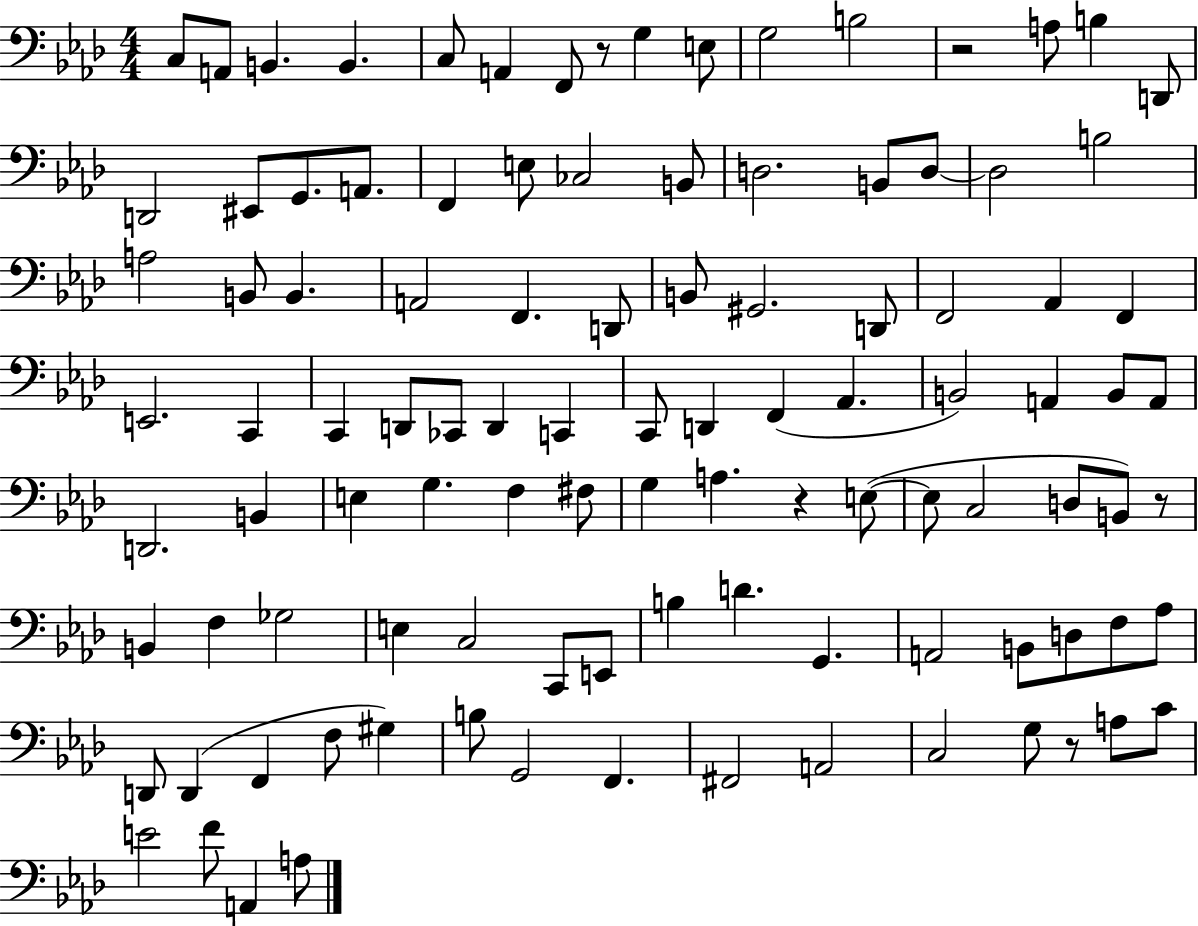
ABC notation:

X:1
T:
M:4/4
L:1/8
K:Ab clef=bass
C, =A,, =B,,3 =B,,3 | C, =A,,2 F,, z G,2 =E, | G,4 =B,4 | z4 =A, =B,2 =D,, |
=D,,4 ^E,, G,,3/2 =A,,3/2 | F,,2 =E, _C,4 =B,, | =D,6 =B,, =D,- | =D,4 =B,4 |
=A,4 =B,, =B,,3 | =A,,4 F,,3 =D,, | =B,, ^G,,6 =D,, | F,,4 A,,2 F,,2 |
=E,,6 C,,2 | C,,2 =D,, _C,, =D,,2 =C,,2 | C,, =D,,2 (F,,2 A,,3 | =B,,4) =A,,2 =B,, =A,, |
=D,,6 =B,,2 | =E,2 G,3 F,2 ^F, | G,2 =A,3 z2 (=E,- | =E, C,4 =D, =B,,) z |
=B,,2 F,2 _G,4 | =E,2 C,4 C,, =E,, | =B,2 =D3 G,,3 | =A,,4 =B,, =D, F, _A, |
=D,, (=D,,2 F,,2 F, ^G,2) | =B, G,,4 F,,3 | ^F,,4 =A,,4 | C,4 G, z =A, C |
=E4 F =A,,2 =A, |]